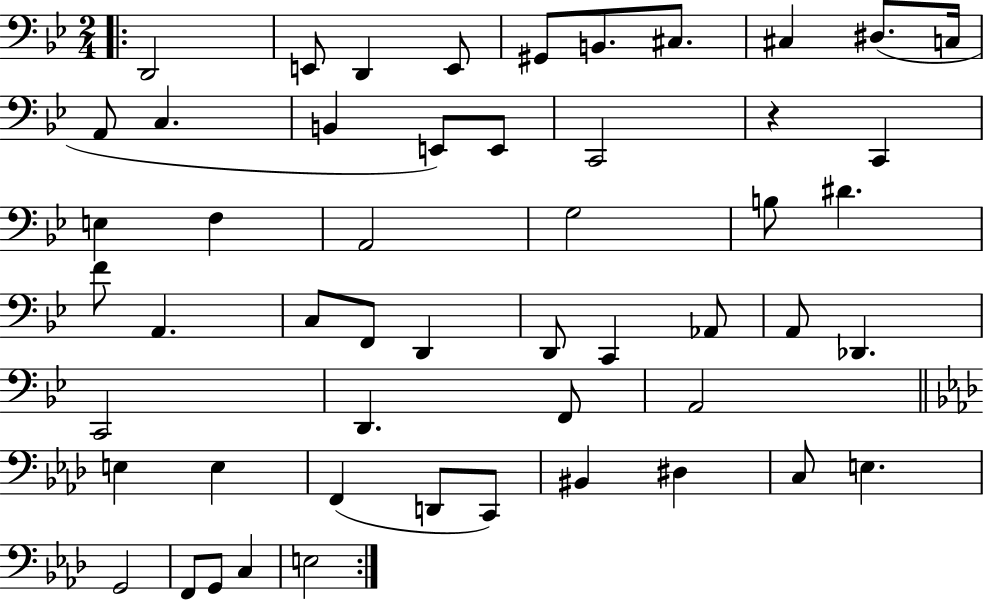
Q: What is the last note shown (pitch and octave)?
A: E3